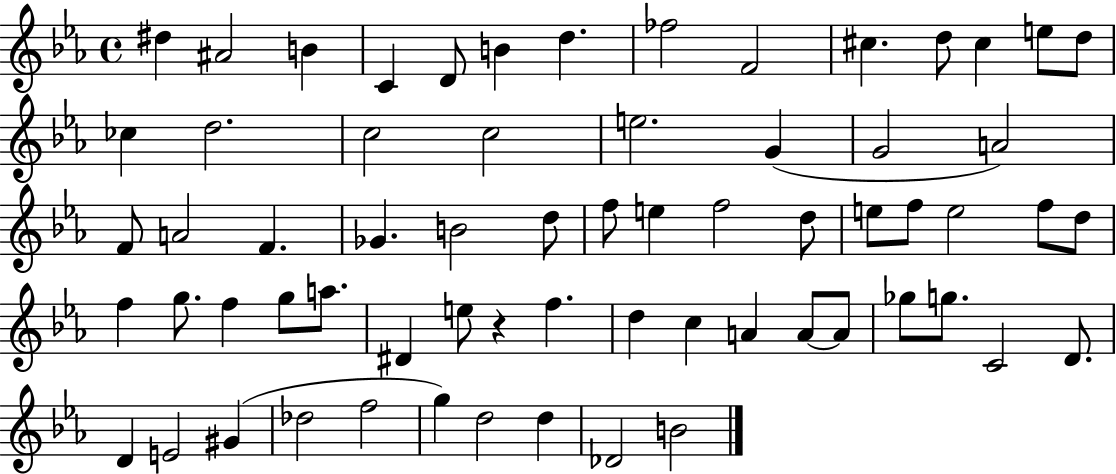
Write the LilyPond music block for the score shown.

{
  \clef treble
  \time 4/4
  \defaultTimeSignature
  \key ees \major
  dis''4 ais'2 b'4 | c'4 d'8 b'4 d''4. | fes''2 f'2 | cis''4. d''8 cis''4 e''8 d''8 | \break ces''4 d''2. | c''2 c''2 | e''2. g'4( | g'2 a'2) | \break f'8 a'2 f'4. | ges'4. b'2 d''8 | f''8 e''4 f''2 d''8 | e''8 f''8 e''2 f''8 d''8 | \break f''4 g''8. f''4 g''8 a''8. | dis'4 e''8 r4 f''4. | d''4 c''4 a'4 a'8~ a'8 | ges''8 g''8. c'2 d'8. | \break d'4 e'2 gis'4( | des''2 f''2 | g''4) d''2 d''4 | des'2 b'2 | \break \bar "|."
}